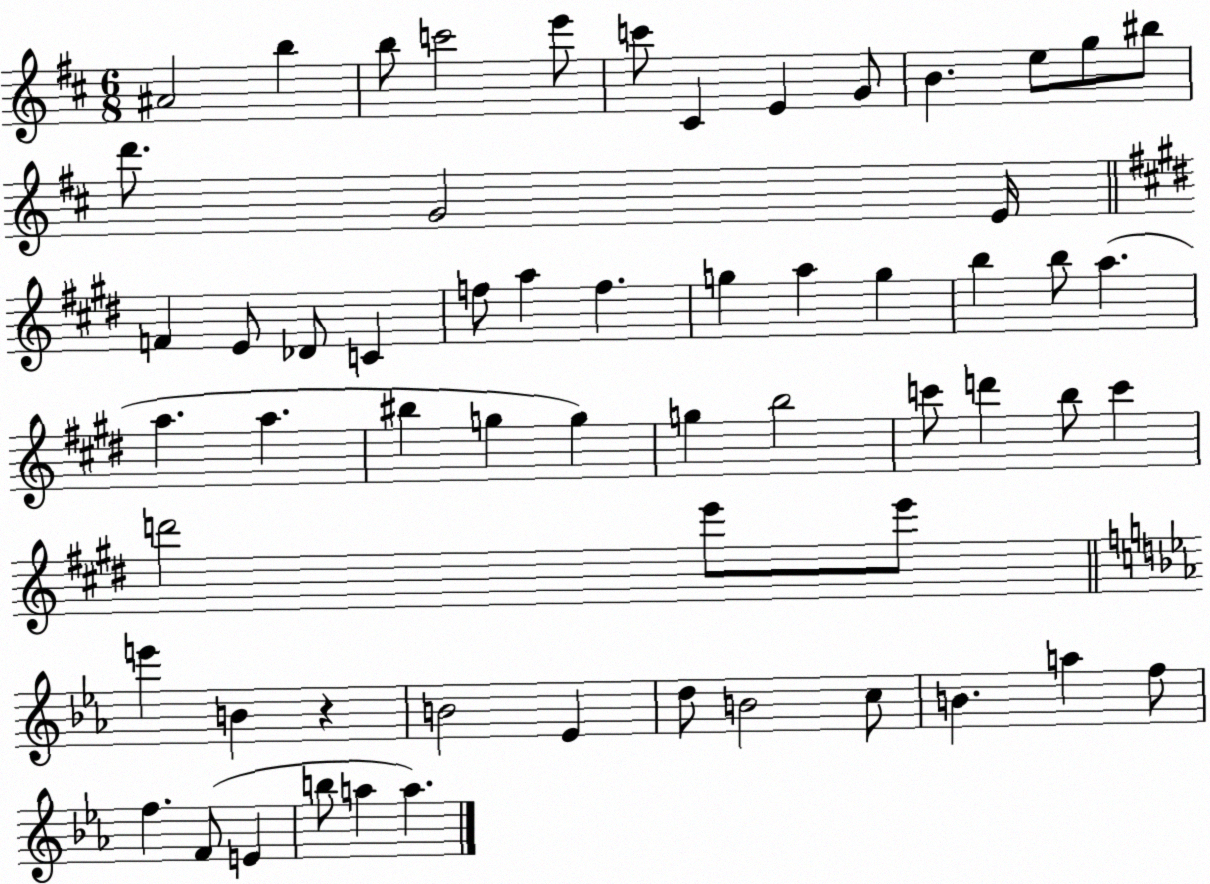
X:1
T:
M:6/8
L:1/8
K:D
^A4 b2 | b =c'4 e' | =c' ^C2 E2 G | B3 e g ^b |
d'3/2 G4 E/2 ||
K:E
=F2 E _D =C2 | =f a2 =f3 | =g2 a2 =g2 | b2 b (a3 |
a3 a3 | ^b2 =g2 =g2) | =g2 b4 | =c' =d'2 b =c'2 |
=d'4 e' e' ||
K:Eb
=e'2 =B2 z2 | =B4 E2 | d =B4 c | =B3 =a2 f |
f3 (F =E2 | =b =a2 =a3) |]